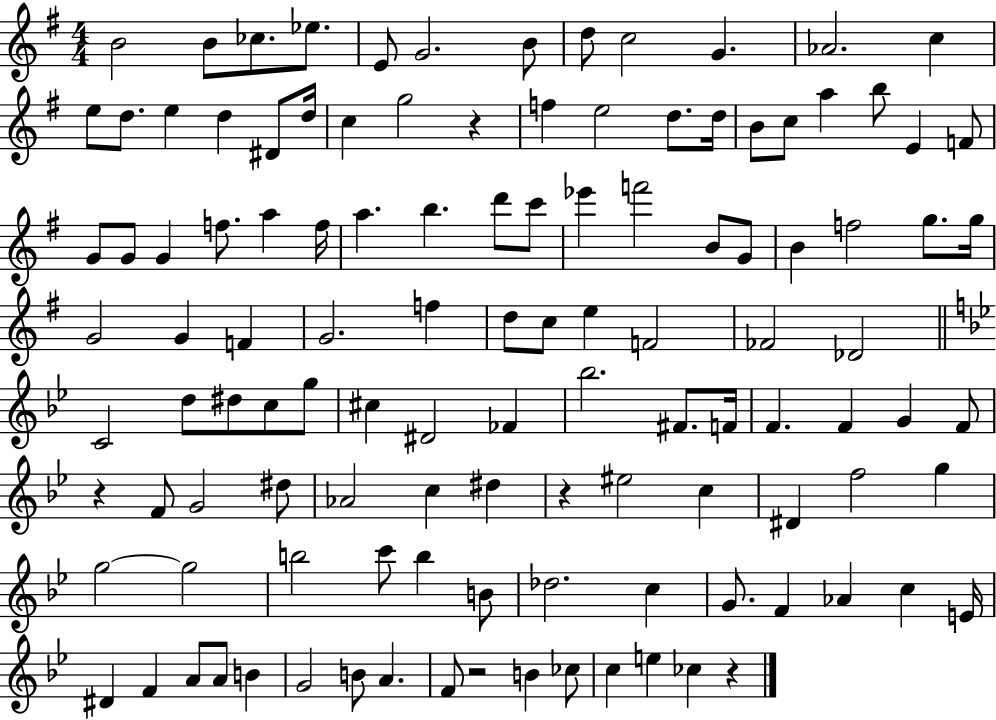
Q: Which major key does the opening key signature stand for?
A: G major